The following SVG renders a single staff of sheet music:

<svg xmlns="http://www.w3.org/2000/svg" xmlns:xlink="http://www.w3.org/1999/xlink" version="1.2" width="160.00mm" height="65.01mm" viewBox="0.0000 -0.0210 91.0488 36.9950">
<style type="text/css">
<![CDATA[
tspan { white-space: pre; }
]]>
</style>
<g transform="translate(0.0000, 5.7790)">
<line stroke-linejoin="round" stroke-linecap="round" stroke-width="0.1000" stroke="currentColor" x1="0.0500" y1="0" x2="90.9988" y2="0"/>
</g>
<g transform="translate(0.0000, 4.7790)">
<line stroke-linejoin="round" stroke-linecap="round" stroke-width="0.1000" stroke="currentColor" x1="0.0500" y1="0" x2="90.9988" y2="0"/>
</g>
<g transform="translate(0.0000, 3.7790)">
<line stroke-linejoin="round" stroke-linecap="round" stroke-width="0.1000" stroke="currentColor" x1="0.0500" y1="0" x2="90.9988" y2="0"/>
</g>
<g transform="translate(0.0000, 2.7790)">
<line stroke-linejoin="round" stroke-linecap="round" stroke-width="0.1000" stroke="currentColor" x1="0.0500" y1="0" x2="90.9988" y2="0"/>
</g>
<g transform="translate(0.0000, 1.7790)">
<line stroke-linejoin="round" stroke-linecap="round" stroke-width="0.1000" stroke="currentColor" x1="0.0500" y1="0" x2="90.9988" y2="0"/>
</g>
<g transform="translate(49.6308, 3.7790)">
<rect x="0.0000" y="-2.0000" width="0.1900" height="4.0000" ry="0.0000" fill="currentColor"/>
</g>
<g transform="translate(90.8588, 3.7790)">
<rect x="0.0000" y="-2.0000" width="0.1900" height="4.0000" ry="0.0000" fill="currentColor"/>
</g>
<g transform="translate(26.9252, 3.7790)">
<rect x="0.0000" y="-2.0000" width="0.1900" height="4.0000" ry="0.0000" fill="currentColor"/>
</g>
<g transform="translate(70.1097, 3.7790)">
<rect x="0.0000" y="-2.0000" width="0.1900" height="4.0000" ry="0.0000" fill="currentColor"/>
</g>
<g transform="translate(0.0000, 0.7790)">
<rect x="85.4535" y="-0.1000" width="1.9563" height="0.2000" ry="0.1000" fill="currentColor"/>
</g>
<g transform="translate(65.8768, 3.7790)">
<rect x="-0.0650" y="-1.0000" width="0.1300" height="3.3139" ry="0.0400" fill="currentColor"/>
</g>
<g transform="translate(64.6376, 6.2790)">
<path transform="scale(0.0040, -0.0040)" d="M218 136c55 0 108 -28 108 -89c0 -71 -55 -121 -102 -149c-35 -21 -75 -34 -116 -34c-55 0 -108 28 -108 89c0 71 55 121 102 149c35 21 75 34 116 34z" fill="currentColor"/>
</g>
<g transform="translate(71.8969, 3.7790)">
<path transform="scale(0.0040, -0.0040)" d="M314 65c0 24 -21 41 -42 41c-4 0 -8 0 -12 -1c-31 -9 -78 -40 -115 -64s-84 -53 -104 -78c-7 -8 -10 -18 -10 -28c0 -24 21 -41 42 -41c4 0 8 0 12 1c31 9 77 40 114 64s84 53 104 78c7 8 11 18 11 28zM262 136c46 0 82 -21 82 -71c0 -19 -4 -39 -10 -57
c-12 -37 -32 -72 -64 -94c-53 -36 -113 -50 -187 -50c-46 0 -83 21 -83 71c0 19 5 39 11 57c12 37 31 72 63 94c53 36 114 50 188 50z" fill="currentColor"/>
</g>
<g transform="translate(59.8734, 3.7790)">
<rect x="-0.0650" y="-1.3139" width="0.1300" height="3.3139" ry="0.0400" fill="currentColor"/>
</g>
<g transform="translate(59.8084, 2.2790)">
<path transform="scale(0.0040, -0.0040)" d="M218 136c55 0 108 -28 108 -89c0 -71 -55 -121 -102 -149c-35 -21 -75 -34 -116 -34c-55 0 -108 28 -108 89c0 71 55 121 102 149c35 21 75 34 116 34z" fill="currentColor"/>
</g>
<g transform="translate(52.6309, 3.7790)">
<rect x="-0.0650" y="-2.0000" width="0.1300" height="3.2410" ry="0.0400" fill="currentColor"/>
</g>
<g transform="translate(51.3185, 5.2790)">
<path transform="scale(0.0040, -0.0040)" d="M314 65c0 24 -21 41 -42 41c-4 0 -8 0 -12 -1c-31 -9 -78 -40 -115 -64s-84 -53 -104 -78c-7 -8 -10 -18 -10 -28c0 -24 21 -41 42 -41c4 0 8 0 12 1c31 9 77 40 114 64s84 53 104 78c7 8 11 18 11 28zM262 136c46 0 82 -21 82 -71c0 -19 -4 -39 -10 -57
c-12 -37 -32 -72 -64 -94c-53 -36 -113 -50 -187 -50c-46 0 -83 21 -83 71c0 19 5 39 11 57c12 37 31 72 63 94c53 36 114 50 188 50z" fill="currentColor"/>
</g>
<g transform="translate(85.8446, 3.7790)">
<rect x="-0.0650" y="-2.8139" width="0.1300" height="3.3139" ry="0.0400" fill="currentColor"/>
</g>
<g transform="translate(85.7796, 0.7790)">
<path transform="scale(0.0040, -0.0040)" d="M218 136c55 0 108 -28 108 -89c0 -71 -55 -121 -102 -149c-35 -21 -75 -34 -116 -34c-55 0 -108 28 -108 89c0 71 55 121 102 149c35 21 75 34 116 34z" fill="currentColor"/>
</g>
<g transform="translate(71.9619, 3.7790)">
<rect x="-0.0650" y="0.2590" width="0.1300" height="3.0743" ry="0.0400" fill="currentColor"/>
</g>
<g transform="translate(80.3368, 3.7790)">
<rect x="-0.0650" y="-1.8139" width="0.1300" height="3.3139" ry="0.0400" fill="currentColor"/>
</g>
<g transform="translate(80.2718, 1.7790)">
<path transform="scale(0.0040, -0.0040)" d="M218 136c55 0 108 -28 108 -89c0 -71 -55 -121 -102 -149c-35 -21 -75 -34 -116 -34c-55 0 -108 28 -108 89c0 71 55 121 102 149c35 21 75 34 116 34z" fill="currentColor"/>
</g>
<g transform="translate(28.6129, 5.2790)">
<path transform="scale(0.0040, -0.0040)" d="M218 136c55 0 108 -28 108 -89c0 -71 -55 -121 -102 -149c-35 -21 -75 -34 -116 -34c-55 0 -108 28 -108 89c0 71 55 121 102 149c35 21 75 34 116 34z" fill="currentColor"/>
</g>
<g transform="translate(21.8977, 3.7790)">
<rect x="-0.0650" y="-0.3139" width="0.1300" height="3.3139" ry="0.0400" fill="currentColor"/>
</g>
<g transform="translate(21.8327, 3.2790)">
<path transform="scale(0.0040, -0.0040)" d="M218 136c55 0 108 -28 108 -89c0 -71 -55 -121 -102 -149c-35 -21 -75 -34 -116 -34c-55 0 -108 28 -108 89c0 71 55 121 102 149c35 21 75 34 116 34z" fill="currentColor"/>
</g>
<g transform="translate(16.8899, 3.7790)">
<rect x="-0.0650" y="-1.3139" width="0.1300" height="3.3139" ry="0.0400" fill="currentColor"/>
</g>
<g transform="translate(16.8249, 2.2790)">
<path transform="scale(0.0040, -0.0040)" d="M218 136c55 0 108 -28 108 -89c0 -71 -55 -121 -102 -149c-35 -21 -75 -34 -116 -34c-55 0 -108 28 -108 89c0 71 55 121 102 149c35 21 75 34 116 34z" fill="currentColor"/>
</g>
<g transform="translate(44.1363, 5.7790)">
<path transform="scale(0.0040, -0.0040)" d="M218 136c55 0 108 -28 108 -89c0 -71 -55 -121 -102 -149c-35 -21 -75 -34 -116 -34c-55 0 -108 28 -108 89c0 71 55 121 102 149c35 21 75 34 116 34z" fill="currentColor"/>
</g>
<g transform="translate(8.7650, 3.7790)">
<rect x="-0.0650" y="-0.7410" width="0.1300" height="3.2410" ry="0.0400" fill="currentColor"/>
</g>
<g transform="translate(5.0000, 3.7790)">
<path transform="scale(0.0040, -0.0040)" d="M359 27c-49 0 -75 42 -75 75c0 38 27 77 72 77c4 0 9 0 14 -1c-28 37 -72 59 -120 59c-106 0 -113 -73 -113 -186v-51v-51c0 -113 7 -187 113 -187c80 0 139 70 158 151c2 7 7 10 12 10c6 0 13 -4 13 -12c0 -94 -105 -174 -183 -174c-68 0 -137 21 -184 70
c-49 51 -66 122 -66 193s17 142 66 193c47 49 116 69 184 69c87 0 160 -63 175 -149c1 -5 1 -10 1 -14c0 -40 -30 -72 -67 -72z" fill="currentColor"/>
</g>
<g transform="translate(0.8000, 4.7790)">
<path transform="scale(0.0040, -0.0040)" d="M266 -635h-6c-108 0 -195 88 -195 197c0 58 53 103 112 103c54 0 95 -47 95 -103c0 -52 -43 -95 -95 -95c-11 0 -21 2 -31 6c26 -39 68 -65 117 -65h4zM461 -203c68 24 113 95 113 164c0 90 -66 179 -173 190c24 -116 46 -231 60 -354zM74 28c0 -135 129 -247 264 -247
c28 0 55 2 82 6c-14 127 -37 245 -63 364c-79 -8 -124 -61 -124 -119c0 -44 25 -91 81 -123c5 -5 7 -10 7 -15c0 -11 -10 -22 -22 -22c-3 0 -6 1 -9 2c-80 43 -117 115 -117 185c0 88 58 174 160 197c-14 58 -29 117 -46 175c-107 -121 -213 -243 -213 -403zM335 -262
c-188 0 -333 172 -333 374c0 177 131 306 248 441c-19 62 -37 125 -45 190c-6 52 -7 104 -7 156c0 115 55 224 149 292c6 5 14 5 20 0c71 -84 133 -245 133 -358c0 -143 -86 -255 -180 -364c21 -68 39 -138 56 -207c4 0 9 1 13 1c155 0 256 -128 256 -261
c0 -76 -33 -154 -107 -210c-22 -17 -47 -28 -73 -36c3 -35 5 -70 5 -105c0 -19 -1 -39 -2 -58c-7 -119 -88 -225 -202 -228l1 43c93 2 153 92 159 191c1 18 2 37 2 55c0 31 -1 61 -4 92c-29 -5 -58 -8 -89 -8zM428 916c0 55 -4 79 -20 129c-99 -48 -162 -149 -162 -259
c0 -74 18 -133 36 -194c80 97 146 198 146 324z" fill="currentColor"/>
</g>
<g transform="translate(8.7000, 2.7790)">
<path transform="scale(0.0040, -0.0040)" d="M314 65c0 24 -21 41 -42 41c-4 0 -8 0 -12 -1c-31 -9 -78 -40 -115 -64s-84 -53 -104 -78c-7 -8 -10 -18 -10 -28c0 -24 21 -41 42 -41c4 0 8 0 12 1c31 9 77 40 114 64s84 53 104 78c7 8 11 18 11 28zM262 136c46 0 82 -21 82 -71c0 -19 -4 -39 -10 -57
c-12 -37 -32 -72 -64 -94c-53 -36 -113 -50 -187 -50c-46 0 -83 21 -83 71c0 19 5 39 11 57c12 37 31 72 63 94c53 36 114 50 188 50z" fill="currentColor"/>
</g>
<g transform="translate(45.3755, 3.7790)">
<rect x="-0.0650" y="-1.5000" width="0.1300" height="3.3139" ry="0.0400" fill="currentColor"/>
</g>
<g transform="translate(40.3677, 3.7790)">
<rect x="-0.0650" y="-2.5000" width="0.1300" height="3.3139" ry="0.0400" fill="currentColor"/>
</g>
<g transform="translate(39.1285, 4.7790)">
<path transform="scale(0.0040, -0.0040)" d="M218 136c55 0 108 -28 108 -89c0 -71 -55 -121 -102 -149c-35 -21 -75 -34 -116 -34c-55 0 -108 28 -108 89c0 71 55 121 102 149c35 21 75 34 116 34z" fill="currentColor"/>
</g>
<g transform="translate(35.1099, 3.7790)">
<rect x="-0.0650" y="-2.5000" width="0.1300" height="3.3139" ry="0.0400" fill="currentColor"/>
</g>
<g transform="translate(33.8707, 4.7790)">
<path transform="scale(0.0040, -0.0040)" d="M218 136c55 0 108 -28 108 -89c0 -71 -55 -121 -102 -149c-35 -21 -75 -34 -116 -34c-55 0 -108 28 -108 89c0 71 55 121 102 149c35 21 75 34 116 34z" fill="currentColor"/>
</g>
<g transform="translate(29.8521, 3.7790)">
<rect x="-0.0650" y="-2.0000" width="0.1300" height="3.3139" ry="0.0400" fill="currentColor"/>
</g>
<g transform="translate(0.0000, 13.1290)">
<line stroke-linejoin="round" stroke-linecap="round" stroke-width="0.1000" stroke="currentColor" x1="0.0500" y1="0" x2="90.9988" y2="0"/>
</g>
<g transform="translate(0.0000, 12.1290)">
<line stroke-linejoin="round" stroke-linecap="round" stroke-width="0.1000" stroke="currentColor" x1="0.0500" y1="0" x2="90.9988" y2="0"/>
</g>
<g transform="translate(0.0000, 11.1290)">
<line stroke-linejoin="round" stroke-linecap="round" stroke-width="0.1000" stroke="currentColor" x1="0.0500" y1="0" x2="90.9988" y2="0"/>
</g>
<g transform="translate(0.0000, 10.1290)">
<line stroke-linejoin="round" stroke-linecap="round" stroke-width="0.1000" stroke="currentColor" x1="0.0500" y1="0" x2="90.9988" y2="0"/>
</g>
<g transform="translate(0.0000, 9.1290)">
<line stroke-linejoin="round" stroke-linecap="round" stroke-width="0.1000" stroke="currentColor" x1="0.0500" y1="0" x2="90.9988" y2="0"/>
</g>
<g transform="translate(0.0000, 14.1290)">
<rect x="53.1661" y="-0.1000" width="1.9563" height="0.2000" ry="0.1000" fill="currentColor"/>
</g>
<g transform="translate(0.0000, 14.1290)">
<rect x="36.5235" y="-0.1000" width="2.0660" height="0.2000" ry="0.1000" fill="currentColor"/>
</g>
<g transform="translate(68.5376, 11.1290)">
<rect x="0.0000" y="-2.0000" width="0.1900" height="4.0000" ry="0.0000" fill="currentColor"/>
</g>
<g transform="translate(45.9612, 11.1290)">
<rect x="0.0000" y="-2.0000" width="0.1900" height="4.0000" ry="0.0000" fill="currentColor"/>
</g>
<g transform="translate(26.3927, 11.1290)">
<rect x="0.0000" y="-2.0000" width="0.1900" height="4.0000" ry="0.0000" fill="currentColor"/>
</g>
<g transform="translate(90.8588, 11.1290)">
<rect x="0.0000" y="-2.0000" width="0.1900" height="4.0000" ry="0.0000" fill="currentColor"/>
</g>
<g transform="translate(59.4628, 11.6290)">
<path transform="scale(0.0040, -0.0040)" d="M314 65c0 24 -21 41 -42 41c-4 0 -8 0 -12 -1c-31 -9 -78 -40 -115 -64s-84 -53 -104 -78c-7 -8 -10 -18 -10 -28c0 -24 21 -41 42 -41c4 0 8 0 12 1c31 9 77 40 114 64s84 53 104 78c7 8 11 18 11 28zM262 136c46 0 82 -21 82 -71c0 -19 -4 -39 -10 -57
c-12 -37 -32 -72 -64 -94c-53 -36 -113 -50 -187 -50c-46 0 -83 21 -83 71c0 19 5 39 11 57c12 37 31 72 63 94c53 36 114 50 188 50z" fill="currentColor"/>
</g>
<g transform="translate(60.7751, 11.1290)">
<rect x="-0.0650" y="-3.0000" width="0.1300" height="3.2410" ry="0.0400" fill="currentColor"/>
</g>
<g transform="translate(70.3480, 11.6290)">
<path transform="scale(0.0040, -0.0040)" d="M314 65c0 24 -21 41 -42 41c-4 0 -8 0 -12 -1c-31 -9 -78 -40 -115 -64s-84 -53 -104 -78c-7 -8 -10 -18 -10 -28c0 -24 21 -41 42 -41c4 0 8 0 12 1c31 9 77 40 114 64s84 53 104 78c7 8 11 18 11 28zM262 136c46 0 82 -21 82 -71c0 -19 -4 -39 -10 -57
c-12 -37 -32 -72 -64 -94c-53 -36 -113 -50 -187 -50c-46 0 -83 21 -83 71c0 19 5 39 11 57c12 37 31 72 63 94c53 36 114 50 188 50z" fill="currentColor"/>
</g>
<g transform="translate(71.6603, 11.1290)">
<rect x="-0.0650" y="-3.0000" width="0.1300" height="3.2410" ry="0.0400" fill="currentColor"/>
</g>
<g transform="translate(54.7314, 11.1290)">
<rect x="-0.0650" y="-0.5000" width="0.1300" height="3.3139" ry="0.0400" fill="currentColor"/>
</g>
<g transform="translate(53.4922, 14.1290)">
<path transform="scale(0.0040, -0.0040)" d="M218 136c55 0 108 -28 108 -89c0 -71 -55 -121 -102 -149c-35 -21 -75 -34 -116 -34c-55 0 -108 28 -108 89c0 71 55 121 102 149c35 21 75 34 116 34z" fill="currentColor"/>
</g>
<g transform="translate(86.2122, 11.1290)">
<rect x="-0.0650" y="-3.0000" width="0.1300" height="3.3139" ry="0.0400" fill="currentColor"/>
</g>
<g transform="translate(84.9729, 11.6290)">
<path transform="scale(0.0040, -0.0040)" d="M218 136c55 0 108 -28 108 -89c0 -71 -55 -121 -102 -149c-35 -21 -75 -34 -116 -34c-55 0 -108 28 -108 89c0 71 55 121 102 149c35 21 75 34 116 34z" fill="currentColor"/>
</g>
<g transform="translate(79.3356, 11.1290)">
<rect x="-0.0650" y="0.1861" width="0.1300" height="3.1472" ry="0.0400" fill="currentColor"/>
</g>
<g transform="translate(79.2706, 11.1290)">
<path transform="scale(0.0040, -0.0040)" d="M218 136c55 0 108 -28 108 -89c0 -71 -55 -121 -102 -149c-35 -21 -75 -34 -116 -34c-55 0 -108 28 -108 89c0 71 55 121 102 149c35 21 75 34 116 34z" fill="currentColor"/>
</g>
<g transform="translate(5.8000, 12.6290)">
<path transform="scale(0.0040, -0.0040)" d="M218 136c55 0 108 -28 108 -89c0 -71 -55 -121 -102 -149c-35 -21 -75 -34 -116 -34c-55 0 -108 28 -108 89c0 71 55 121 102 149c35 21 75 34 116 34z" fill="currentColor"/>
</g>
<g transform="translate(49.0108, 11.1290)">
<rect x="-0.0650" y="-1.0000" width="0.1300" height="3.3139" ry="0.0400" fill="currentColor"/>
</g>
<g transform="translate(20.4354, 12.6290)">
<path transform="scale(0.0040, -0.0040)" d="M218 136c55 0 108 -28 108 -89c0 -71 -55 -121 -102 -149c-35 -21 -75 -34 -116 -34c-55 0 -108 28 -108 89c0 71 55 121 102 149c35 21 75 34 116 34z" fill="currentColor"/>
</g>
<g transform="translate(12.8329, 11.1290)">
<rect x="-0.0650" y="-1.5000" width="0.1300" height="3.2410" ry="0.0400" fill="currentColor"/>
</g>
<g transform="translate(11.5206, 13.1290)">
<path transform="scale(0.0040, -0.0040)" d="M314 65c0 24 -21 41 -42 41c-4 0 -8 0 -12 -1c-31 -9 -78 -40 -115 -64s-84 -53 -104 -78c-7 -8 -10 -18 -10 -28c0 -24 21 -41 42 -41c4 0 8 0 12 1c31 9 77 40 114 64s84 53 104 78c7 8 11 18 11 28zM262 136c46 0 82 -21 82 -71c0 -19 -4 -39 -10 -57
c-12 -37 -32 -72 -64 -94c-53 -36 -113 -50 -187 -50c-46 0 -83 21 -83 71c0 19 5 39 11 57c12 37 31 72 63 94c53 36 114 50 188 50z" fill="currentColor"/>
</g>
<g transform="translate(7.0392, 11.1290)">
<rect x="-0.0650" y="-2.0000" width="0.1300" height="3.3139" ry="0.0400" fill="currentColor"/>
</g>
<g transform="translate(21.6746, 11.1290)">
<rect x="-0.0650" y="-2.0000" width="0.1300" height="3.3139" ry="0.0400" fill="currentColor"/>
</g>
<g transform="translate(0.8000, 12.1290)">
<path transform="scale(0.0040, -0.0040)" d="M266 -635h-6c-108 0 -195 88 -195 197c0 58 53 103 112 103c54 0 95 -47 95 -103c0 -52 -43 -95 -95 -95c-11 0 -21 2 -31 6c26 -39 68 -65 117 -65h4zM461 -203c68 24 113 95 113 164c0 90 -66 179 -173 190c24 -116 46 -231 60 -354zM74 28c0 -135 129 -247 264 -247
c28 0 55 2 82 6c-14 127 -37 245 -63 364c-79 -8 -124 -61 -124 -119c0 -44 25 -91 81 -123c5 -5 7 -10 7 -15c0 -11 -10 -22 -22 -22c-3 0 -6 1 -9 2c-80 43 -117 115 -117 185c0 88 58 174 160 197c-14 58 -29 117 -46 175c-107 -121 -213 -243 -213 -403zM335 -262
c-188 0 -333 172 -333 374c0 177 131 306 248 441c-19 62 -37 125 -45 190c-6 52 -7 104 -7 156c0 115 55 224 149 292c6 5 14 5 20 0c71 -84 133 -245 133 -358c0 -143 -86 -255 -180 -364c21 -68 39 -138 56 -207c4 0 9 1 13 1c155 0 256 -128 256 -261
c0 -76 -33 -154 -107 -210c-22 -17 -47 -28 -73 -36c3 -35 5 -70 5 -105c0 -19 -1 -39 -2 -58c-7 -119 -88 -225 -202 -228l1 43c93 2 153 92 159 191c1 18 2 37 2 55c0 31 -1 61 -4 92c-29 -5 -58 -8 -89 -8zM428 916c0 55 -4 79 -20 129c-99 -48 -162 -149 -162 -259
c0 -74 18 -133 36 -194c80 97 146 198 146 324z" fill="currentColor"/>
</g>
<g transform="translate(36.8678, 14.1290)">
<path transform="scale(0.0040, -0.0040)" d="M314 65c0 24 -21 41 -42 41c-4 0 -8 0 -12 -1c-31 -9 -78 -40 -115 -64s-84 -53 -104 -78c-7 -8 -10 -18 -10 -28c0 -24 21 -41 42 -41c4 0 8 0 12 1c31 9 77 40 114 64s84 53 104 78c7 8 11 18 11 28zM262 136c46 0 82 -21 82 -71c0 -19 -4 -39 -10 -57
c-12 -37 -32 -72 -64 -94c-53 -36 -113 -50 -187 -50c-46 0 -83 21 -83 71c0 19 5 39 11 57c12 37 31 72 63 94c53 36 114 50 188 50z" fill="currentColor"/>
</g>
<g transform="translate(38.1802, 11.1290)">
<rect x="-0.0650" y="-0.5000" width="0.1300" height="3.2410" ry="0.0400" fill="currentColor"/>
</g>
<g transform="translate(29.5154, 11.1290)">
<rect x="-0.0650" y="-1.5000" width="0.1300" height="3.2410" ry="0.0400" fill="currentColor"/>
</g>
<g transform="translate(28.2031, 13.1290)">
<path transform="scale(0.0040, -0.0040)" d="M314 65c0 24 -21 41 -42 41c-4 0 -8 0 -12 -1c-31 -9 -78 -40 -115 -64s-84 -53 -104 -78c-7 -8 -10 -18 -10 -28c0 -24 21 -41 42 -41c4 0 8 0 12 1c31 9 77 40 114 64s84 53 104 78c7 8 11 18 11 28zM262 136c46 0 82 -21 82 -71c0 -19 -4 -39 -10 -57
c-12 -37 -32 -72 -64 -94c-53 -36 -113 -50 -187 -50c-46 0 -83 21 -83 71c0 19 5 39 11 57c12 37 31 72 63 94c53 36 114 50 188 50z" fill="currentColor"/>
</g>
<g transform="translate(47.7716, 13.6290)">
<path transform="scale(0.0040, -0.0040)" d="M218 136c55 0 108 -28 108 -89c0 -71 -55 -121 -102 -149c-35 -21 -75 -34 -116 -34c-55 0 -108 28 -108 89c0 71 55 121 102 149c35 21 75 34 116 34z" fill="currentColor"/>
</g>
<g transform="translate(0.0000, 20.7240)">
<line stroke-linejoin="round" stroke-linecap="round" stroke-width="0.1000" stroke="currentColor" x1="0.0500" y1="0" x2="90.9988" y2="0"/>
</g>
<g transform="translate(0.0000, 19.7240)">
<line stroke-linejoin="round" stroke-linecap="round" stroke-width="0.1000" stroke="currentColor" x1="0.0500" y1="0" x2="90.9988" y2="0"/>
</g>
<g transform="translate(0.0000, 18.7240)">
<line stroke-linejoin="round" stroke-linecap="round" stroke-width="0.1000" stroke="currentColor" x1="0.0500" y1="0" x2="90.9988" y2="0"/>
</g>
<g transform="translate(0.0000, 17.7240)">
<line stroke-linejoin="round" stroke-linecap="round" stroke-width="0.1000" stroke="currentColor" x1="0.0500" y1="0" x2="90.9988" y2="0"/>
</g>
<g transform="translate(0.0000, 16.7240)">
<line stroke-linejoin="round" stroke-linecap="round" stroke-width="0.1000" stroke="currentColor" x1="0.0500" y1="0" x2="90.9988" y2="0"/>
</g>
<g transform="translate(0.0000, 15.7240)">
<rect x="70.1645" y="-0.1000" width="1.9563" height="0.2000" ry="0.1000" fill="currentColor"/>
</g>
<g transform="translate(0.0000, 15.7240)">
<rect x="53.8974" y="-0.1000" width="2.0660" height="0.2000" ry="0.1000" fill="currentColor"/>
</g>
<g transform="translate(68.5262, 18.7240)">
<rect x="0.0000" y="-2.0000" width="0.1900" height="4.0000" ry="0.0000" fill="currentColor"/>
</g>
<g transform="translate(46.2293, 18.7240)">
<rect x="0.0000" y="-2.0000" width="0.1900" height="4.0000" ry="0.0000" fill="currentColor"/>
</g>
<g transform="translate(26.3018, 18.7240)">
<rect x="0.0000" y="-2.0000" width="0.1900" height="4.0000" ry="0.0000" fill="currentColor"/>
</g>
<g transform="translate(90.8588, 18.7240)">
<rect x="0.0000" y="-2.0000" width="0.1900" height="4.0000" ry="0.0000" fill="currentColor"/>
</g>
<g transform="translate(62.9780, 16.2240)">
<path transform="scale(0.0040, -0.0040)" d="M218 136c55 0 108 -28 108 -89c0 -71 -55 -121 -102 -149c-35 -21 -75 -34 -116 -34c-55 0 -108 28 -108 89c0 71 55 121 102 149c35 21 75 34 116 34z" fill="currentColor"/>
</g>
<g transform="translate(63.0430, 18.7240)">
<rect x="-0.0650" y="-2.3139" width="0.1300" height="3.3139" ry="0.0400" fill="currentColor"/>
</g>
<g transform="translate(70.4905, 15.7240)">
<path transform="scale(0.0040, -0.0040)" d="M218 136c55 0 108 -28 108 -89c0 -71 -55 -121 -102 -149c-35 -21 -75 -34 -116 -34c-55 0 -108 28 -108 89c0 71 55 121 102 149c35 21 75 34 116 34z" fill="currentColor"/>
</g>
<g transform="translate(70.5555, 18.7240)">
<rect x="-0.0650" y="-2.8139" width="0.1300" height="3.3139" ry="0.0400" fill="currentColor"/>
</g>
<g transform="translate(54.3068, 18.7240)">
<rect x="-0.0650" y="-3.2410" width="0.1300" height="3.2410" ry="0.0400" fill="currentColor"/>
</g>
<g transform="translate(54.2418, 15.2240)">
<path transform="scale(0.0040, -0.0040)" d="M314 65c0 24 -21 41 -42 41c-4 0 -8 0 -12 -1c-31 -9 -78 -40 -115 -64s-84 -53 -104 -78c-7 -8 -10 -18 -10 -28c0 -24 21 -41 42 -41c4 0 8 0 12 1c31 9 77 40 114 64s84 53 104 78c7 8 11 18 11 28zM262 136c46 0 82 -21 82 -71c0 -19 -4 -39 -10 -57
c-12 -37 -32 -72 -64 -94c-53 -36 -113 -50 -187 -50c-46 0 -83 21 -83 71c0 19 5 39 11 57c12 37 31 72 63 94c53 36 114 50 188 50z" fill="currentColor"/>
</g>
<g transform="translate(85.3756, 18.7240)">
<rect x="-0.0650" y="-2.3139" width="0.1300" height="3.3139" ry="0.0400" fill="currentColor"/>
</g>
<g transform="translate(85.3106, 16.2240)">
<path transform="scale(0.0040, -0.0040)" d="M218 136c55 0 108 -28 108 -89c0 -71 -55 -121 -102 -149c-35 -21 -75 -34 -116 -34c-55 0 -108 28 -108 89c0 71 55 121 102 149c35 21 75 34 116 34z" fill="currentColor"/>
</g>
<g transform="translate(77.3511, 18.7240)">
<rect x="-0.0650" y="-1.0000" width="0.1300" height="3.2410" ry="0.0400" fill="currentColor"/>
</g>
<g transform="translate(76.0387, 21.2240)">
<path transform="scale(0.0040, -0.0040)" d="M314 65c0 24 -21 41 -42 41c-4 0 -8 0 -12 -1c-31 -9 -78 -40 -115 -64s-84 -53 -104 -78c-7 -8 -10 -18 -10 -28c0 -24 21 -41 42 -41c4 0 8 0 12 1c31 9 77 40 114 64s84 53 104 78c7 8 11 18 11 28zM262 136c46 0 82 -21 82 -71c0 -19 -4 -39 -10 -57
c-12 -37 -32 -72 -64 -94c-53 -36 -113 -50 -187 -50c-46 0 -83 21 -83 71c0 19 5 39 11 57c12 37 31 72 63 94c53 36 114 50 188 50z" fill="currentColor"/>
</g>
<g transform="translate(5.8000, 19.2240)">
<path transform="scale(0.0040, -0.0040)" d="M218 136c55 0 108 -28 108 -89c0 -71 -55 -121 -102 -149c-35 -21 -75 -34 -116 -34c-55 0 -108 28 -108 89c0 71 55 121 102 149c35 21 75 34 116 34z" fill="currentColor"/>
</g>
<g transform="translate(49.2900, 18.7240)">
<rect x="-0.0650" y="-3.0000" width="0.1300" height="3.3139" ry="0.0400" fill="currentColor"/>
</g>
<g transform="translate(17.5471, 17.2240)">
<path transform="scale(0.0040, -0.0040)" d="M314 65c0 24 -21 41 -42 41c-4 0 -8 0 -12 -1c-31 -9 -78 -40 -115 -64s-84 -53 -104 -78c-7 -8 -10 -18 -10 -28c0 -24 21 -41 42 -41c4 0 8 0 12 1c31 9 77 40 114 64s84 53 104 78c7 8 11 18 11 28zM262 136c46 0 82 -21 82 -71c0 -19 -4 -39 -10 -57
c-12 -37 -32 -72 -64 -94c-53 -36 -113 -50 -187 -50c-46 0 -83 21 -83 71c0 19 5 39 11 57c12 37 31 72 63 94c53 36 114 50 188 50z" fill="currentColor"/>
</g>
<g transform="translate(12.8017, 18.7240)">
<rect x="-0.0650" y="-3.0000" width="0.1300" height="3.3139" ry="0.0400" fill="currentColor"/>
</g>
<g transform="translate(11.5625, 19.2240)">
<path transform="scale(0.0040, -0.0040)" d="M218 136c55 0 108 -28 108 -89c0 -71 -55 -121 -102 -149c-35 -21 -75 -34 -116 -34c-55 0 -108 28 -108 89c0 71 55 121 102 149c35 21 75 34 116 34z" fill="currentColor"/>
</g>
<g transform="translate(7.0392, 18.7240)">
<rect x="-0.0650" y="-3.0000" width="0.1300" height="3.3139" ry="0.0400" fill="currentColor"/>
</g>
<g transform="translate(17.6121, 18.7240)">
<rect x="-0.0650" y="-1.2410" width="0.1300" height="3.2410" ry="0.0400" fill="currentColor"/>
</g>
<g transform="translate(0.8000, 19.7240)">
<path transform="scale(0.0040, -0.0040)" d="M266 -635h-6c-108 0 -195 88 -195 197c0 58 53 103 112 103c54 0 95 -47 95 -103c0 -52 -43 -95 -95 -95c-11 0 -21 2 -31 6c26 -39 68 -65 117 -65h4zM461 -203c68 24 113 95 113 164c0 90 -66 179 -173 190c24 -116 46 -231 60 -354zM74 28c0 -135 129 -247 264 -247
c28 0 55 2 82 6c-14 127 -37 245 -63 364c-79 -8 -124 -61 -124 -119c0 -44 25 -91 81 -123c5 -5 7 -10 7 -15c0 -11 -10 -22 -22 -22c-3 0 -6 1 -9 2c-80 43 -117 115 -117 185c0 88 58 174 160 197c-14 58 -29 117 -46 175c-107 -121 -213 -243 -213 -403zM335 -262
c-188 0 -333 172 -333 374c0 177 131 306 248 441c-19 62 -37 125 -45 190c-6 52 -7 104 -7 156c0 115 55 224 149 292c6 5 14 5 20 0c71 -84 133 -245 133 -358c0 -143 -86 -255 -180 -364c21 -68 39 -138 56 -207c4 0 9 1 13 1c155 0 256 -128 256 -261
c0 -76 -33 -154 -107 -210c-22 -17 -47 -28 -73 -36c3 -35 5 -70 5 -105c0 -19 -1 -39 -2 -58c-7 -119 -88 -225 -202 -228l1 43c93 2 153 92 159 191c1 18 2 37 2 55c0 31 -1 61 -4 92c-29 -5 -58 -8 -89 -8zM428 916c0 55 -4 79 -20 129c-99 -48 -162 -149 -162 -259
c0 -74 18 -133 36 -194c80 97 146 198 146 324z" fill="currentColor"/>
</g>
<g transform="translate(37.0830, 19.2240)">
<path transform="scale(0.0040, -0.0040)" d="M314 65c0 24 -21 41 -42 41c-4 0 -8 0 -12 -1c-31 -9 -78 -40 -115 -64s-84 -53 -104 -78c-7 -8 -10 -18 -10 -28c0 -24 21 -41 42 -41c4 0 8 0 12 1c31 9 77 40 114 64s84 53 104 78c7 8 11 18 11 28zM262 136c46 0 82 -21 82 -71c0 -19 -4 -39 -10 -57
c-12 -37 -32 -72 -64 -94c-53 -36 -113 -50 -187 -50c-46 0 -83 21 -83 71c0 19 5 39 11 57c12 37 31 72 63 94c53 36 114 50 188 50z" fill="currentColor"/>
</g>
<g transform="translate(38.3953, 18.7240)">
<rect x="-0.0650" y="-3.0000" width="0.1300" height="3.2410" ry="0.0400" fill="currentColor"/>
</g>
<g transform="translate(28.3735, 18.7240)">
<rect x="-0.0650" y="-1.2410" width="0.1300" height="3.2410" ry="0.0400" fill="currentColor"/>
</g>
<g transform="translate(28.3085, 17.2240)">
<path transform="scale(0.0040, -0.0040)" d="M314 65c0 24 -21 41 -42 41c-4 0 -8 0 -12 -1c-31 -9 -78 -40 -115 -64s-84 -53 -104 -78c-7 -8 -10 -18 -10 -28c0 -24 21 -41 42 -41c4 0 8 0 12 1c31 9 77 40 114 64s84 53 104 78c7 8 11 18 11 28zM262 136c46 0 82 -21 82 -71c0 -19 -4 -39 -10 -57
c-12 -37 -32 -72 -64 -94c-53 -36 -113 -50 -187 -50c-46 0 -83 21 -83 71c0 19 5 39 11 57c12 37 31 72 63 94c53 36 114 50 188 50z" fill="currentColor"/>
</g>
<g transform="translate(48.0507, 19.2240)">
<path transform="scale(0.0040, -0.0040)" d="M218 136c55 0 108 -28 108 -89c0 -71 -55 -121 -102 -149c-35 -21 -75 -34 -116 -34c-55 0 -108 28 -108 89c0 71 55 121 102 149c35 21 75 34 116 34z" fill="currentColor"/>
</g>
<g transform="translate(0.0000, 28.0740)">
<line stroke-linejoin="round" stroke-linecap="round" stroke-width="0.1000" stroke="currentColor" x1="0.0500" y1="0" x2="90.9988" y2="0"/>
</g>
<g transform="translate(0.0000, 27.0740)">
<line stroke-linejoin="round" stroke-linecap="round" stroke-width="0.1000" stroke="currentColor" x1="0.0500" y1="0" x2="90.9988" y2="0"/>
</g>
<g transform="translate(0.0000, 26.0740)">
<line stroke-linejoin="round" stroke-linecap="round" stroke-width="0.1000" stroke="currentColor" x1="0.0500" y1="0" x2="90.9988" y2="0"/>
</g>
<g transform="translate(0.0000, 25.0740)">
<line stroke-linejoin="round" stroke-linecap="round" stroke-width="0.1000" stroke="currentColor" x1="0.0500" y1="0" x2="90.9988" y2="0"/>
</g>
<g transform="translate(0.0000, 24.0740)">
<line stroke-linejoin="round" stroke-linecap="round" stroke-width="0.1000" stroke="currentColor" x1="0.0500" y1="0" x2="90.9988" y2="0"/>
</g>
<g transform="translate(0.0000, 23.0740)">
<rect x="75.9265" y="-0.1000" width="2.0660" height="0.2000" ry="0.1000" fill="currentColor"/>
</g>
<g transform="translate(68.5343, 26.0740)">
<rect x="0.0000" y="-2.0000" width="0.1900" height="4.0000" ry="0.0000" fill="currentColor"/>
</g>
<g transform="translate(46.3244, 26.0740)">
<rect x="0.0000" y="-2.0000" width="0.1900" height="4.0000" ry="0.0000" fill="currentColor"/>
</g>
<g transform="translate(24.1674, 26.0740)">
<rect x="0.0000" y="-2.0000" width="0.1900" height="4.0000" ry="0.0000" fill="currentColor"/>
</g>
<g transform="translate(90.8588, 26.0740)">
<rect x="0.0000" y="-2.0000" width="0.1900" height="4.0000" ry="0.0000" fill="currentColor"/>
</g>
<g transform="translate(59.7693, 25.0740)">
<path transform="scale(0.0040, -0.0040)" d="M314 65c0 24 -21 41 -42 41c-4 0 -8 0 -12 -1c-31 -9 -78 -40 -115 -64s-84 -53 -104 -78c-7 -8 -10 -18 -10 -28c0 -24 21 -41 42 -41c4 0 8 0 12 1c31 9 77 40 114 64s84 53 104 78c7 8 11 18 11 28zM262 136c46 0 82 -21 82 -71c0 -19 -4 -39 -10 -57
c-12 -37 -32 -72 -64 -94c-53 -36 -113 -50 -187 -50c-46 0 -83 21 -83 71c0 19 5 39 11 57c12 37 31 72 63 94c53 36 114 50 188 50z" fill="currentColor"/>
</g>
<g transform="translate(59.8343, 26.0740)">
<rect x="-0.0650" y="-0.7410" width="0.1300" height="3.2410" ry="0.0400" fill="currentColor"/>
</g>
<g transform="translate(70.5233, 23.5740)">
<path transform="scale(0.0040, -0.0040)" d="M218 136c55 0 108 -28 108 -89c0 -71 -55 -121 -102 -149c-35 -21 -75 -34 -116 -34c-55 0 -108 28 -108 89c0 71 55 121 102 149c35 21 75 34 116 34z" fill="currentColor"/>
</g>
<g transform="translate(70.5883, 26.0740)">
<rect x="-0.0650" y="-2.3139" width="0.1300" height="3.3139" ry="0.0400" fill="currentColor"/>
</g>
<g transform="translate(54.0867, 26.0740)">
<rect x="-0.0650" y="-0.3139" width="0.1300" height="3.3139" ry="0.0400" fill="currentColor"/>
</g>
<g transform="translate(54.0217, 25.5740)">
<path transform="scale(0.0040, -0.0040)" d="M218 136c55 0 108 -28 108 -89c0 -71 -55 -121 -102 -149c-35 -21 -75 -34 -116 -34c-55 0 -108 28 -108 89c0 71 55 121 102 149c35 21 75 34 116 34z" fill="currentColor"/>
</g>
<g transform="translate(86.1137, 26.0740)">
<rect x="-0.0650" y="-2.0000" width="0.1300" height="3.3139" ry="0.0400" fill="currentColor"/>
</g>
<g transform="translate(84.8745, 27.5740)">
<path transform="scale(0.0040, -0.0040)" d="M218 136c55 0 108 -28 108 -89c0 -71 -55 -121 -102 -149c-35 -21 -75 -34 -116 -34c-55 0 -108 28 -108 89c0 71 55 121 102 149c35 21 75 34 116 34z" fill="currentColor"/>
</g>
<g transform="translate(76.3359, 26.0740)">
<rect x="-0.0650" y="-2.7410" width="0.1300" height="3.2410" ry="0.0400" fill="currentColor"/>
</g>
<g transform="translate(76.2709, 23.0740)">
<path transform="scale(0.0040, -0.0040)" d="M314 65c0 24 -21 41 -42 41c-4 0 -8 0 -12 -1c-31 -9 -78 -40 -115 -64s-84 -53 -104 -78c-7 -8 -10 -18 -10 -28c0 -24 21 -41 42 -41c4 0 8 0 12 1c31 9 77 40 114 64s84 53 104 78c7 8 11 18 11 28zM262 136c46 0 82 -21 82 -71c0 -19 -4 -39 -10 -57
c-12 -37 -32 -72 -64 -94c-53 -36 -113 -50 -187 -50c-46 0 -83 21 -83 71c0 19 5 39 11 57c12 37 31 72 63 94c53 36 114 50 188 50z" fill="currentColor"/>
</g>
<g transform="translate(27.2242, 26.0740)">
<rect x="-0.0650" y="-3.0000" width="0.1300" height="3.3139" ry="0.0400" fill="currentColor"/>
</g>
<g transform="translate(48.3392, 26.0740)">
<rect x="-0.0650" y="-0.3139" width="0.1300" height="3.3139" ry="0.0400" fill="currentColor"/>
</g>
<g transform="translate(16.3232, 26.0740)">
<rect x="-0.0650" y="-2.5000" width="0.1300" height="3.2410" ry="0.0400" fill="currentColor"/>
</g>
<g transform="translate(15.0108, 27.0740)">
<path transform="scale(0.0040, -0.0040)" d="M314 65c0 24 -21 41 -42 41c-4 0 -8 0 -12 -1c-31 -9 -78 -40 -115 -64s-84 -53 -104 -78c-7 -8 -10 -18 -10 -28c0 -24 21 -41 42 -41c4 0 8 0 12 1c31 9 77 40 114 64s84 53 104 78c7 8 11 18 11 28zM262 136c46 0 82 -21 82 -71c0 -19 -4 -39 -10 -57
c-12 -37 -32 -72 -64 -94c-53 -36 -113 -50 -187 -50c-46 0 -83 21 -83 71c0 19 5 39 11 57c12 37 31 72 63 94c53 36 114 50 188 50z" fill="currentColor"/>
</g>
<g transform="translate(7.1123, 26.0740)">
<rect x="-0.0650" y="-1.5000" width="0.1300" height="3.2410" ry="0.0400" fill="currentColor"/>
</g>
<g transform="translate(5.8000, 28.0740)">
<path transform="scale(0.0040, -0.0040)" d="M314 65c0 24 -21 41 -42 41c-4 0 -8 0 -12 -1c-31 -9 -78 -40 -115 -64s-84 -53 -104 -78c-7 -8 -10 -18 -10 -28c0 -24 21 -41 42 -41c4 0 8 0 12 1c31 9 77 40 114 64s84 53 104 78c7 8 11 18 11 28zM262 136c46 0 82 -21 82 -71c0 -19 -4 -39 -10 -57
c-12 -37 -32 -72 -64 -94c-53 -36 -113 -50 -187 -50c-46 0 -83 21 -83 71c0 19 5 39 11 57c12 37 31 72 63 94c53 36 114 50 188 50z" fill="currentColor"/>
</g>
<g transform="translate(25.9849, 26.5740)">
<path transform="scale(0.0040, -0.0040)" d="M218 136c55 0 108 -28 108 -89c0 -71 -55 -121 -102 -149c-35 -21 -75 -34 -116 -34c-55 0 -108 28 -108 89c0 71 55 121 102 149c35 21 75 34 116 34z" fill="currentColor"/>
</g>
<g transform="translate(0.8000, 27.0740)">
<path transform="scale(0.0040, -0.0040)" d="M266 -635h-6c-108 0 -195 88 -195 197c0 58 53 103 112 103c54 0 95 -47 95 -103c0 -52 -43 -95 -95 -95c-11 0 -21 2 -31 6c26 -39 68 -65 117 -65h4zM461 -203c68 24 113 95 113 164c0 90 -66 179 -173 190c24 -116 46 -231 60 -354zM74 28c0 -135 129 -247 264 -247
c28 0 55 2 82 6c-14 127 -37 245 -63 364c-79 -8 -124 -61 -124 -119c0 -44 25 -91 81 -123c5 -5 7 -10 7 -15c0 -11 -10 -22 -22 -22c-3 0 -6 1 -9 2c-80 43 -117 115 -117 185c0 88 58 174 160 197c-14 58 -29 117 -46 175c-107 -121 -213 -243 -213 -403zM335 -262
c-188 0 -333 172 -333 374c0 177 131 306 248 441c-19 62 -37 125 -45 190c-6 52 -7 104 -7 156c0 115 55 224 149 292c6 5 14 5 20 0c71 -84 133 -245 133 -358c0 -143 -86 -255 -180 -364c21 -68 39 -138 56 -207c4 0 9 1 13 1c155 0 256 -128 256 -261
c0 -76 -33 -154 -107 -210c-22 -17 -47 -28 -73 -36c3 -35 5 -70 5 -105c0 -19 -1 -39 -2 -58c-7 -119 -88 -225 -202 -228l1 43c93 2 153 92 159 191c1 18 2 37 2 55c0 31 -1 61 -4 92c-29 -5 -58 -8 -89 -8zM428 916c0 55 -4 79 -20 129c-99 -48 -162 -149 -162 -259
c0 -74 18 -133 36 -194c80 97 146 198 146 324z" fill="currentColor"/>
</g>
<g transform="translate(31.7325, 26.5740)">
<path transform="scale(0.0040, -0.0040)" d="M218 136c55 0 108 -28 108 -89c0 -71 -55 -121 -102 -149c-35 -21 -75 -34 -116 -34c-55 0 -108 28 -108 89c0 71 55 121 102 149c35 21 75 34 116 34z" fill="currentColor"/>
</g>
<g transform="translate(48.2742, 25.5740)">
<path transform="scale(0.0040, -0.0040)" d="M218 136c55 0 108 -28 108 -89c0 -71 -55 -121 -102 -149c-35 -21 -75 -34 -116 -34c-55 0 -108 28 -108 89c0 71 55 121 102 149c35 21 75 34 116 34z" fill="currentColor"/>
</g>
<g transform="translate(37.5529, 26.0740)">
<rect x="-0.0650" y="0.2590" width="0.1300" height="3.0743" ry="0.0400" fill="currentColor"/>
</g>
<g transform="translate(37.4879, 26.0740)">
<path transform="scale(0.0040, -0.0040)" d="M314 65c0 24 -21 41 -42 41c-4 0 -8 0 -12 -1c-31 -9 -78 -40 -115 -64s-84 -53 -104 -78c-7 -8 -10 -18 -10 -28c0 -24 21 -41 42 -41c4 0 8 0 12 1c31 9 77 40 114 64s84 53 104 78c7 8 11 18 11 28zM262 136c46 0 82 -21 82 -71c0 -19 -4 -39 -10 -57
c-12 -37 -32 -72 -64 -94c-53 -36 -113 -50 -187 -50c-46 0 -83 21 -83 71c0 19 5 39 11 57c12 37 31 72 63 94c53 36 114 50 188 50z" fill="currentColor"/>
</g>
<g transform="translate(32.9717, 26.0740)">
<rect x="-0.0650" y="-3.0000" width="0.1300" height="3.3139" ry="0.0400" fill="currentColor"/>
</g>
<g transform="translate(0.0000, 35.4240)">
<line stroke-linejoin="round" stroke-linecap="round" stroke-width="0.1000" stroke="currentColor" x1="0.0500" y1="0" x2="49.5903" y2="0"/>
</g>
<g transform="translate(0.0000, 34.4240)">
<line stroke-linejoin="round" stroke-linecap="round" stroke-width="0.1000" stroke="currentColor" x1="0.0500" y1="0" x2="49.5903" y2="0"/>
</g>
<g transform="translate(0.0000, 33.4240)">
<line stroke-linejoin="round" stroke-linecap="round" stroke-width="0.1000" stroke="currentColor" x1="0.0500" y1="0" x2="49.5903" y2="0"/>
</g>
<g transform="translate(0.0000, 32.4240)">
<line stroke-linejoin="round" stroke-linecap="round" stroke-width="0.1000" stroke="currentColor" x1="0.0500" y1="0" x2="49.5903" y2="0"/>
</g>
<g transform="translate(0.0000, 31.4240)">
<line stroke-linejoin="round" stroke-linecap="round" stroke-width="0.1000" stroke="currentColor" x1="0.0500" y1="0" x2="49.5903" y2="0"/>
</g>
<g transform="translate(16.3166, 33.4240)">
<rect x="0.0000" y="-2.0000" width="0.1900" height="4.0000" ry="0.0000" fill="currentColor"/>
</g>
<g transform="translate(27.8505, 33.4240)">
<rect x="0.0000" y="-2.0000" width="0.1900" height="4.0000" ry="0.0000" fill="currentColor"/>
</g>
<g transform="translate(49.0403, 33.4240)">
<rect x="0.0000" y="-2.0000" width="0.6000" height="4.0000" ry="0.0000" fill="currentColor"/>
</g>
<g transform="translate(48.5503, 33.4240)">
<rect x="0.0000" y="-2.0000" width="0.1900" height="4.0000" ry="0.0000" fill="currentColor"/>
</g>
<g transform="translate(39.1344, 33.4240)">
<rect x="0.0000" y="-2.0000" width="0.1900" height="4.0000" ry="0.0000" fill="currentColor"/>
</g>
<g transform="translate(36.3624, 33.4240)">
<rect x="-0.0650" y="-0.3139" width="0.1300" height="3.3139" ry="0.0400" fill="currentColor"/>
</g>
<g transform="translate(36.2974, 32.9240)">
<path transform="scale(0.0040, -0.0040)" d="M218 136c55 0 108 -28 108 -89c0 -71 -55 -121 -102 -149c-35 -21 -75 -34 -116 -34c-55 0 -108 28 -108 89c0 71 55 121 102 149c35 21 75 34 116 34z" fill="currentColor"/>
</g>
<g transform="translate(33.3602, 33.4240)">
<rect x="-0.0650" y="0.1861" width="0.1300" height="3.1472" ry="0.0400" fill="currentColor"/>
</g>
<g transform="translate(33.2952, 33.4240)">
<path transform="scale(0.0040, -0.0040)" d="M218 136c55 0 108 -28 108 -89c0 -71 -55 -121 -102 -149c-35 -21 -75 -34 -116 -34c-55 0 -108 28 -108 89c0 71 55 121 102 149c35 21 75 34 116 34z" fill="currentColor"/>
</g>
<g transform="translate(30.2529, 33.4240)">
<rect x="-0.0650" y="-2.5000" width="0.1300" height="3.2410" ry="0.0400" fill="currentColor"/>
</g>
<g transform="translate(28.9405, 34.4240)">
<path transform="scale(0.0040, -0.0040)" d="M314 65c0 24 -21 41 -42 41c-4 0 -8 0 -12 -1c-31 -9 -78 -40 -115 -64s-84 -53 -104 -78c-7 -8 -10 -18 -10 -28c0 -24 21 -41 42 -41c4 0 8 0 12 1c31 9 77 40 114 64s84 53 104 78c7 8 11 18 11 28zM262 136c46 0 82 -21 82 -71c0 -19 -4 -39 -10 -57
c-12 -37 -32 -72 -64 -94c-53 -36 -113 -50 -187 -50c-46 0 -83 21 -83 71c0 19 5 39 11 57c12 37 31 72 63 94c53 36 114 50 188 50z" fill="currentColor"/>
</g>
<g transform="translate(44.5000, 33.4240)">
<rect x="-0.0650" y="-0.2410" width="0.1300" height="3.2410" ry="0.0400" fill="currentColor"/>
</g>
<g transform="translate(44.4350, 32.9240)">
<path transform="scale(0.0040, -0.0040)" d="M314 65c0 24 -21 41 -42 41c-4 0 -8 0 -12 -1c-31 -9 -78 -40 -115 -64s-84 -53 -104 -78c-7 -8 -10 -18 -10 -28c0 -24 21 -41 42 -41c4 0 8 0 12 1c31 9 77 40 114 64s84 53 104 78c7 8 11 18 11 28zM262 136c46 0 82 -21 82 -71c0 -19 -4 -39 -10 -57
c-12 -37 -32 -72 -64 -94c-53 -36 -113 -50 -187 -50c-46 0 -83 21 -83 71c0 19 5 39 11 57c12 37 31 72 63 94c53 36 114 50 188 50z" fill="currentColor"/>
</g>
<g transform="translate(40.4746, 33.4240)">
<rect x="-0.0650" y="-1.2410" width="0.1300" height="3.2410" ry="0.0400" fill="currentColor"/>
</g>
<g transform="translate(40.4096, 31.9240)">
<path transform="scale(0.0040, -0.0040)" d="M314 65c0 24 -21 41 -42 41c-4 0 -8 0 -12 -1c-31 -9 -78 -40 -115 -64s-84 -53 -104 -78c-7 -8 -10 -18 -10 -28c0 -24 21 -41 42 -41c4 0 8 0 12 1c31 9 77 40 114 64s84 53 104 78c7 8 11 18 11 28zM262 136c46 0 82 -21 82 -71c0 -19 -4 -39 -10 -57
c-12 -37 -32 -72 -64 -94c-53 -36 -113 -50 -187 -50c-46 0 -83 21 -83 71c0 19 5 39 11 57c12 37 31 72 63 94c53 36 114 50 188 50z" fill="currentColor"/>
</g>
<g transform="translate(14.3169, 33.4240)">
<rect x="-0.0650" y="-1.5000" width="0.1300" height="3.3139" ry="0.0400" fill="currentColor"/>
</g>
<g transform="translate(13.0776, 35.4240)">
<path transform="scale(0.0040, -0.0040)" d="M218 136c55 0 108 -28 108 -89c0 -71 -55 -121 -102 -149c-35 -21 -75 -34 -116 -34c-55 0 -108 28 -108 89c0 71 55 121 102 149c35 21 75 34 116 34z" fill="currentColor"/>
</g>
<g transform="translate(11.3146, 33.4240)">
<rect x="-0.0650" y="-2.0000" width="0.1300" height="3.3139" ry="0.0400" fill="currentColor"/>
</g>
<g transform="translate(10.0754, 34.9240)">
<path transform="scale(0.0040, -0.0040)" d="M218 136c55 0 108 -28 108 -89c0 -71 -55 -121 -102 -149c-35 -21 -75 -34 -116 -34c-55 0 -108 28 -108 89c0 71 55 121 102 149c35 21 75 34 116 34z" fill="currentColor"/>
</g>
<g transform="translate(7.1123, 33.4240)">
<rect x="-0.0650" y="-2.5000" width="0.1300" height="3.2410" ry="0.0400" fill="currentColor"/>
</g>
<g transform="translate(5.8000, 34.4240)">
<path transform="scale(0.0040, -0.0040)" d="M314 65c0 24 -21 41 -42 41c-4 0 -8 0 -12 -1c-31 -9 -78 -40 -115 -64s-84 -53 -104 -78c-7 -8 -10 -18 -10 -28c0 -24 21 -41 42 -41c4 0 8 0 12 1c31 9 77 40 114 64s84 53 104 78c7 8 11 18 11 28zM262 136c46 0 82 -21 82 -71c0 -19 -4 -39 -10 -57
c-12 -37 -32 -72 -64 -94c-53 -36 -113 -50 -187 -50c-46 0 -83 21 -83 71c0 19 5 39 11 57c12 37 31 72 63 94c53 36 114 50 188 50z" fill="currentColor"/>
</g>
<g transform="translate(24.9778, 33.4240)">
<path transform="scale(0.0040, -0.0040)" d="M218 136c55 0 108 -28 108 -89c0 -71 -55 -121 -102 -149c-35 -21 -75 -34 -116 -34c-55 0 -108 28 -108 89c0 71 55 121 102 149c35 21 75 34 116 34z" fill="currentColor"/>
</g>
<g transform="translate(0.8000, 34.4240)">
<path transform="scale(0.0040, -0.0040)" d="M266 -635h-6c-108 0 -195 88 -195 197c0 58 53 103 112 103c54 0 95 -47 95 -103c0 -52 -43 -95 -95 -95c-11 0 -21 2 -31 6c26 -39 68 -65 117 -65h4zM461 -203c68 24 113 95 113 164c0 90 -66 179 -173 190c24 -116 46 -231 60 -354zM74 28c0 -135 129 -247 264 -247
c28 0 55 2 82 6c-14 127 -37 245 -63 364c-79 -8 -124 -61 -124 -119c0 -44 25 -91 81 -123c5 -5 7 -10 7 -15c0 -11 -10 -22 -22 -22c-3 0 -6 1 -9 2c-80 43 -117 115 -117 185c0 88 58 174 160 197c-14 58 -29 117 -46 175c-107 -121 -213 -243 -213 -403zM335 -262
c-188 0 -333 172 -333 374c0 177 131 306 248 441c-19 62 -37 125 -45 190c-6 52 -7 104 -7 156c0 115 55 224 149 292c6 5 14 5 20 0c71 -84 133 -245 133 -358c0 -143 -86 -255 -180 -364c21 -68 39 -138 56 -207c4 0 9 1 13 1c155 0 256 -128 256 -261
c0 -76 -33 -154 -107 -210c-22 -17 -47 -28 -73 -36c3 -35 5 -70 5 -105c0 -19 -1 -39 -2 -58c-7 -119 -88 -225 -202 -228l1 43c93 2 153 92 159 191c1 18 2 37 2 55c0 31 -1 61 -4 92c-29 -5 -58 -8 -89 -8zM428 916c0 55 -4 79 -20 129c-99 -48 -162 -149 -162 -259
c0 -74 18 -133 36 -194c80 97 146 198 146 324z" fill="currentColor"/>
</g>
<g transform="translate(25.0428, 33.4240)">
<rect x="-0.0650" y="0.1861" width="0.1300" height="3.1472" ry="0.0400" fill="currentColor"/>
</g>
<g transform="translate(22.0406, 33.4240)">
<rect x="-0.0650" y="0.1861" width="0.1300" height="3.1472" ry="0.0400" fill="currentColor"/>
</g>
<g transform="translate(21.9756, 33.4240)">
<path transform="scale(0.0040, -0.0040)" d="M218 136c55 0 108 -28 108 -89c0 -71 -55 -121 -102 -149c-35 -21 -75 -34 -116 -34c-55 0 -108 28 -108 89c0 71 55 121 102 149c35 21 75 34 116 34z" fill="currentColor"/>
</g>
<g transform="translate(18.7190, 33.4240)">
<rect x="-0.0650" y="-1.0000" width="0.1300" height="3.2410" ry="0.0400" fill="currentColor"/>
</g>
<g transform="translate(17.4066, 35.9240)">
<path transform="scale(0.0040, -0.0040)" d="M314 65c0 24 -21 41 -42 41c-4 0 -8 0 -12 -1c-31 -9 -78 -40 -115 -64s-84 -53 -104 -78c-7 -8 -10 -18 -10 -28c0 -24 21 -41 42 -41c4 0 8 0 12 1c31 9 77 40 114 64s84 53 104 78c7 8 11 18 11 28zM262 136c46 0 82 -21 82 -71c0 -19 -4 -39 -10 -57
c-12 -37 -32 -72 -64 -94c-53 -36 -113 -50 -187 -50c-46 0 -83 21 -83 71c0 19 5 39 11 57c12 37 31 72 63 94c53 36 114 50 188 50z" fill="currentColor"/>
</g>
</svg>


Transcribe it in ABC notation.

X:1
T:
M:C
L:1/8
K:C
d4 e2 c2 | F2 G2 G2 E2 | F4 e2 D2 | B4 f2 a2 |
F2 E4 F2 | E4 C4 | D2 C2 A4 | A4 B2 A2 |
A2 A2 e4 | e4 A4 | A2 b4 g2 | a2 D4 g2 |
E4 G4 | A2 A2 B4 | c2 c2 d4 | g2 a4 F2 |
G4 F2 E2 | D4 B2 B2 | G4 B2 c2 | e4 c4 |]